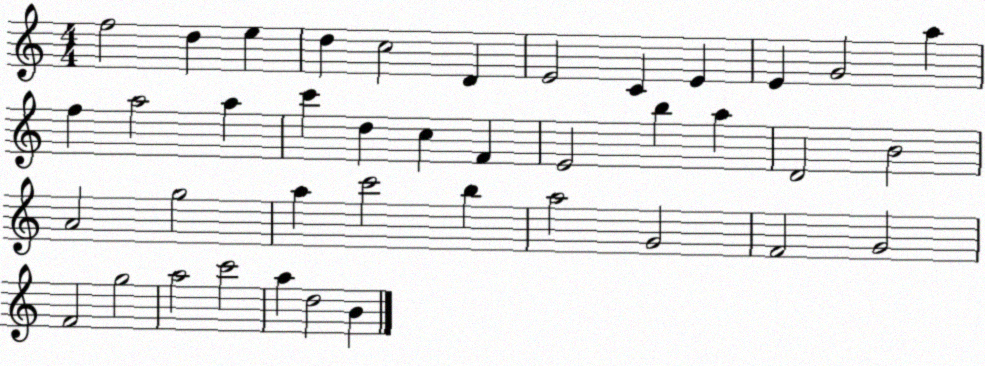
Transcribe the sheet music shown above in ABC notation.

X:1
T:
M:4/4
L:1/8
K:C
f4 d2 e2 | d2 c4 D2 | E4 C2 E2 | E2 G4 a2 |
f2 a4 a2 | c'2 d2 c2 F2 | E4 b2 a2 | D4 B4 |
A4 g4 | a2 c'4 b2 | a4 G4 | F4 G4 |
F4 g4 | a4 c'4 | a2 d4 B2 |]